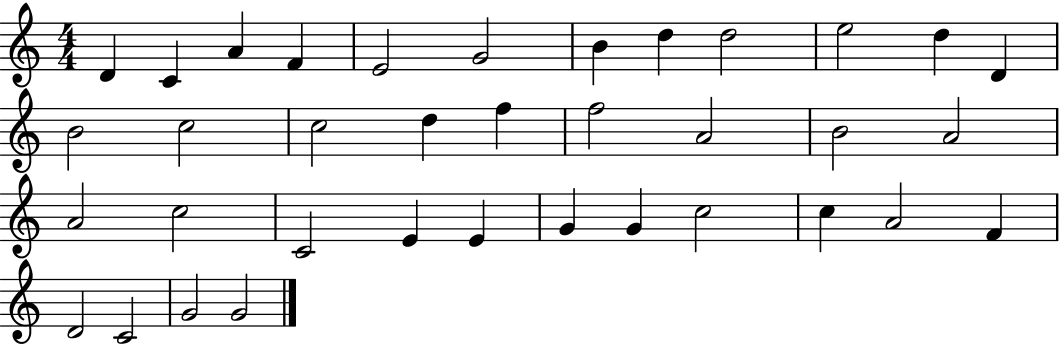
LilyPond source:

{
  \clef treble
  \numericTimeSignature
  \time 4/4
  \key c \major
  d'4 c'4 a'4 f'4 | e'2 g'2 | b'4 d''4 d''2 | e''2 d''4 d'4 | \break b'2 c''2 | c''2 d''4 f''4 | f''2 a'2 | b'2 a'2 | \break a'2 c''2 | c'2 e'4 e'4 | g'4 g'4 c''2 | c''4 a'2 f'4 | \break d'2 c'2 | g'2 g'2 | \bar "|."
}